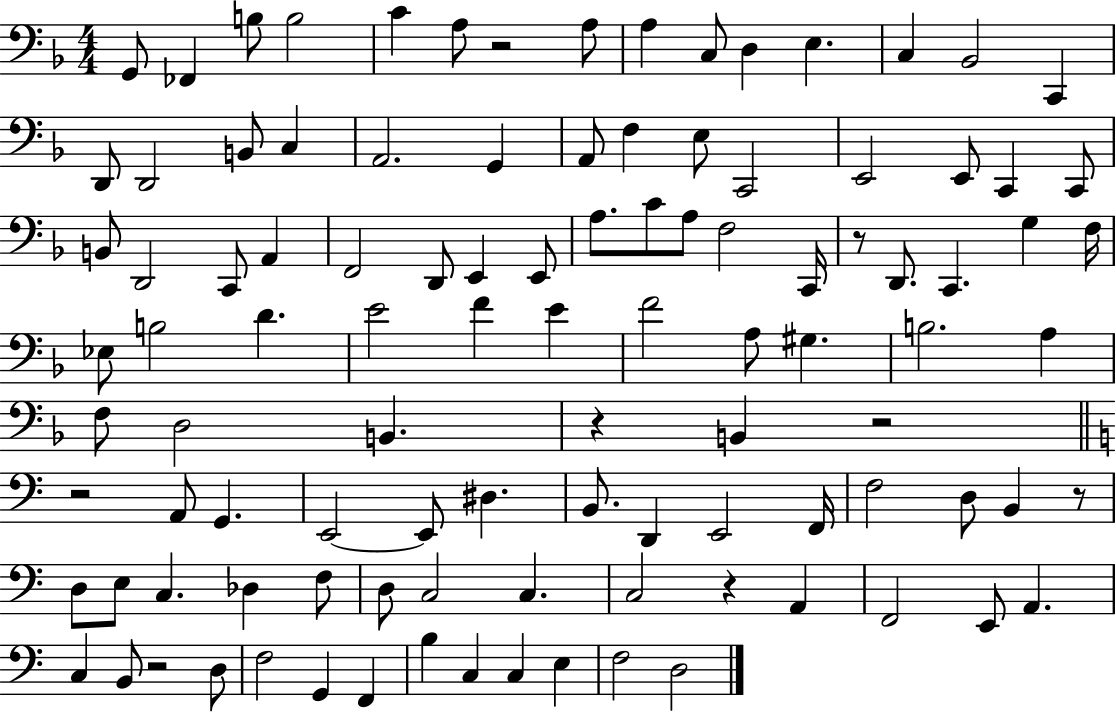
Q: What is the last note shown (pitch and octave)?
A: D3